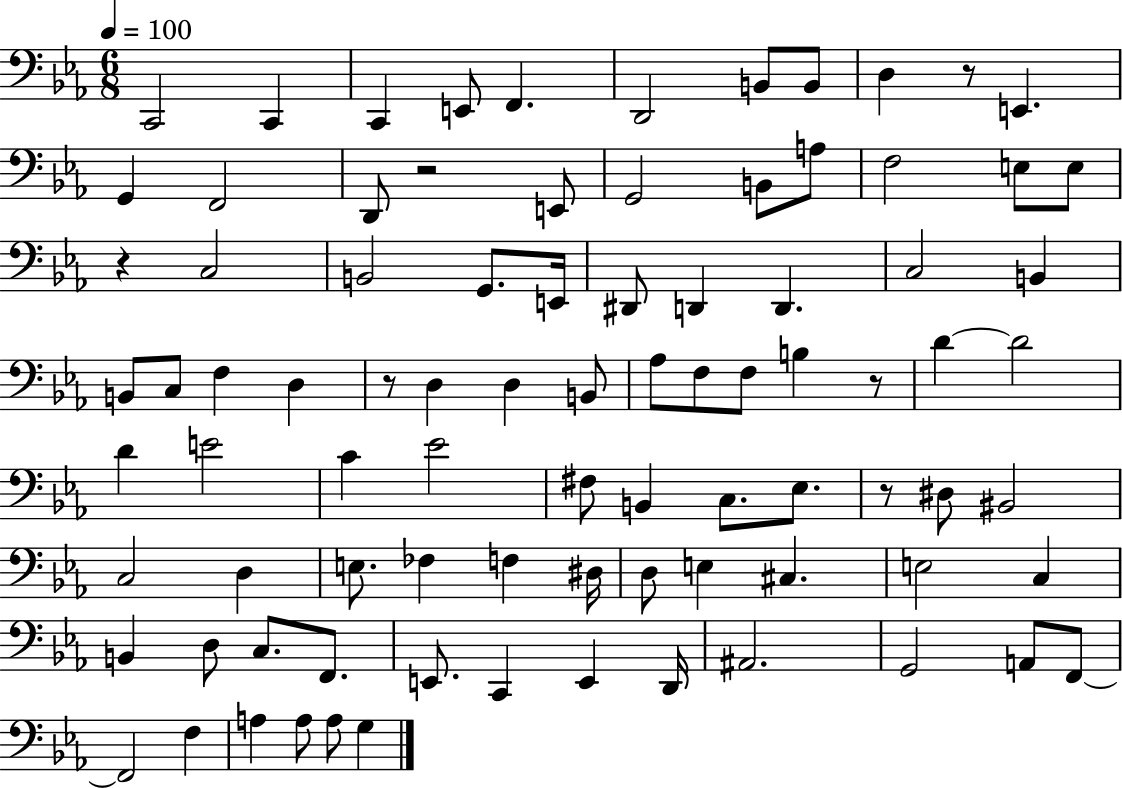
X:1
T:
M:6/8
L:1/8
Q:1/4=100
K:Eb clef=bass
C,,4 C,,2 | C,,2 =E,, F,,3 | D,,4 =B,, =B,, | D,2 z =E,,3 |
G,,2 F,,4 | D,, z4 =E,, | G,,4 =B,, =A, | F,4 =E, =E, |
z2 C,4 | =B,,4 G,,3/2 =E,,/2 | ^D,, =D,,2 =D,,3 | C,4 =B,,2 |
=B,, C, F,2 D,2 | z D,2 D,2 =B,, | A, F, F, =B,2 z | D2- D4 |
D2 =E4 | C2 E4 | ^F, =B,,2 C,3/2 E,3/2 | z ^D, ^B,,4 |
C,4 D,2 | =E,3/2 _F,2 =F,2 ^D,/2 | D, =E,2 ^C,3 | =E,4 C,2 |
=B,,2 D, C,3/2 F,,3/2 | =E,,3/2 C,,2 =E,,2 D,,/2 | ^A,,6 | G,,4 =A,, F,,- |
F,,4 F,2 | =A,2 =A, =A, G,2 |]